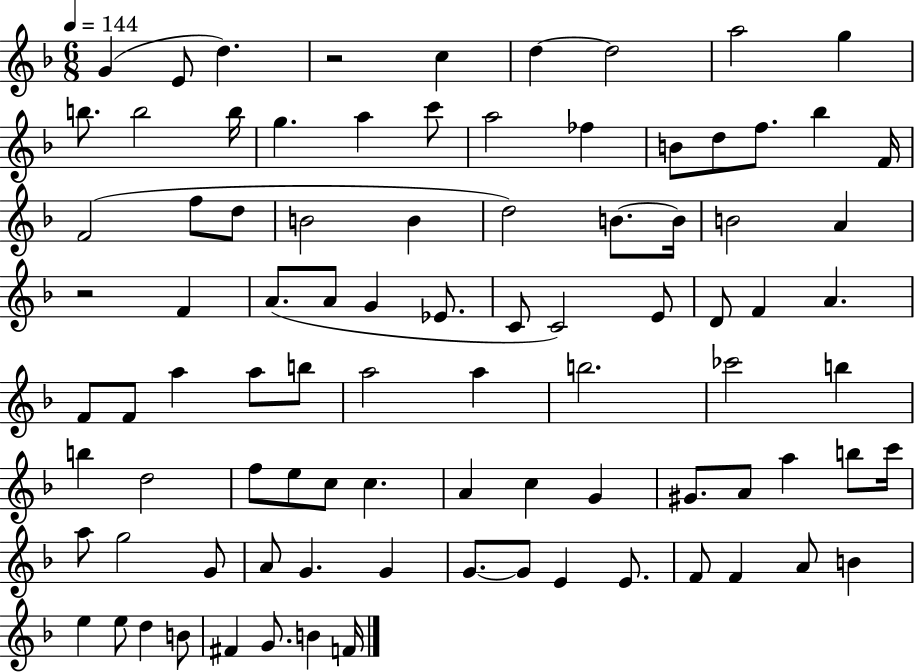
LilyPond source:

{
  \clef treble
  \numericTimeSignature
  \time 6/8
  \key f \major
  \tempo 4 = 144
  g'4( e'8 d''4.) | r2 c''4 | d''4~ d''2 | a''2 g''4 | \break b''8. b''2 b''16 | g''4. a''4 c'''8 | a''2 fes''4 | b'8 d''8 f''8. bes''4 f'16 | \break f'2( f''8 d''8 | b'2 b'4 | d''2) b'8.~ b'16 | b'2 a'4 | \break r2 f'4 | a'8.( a'8 g'4 ees'8. | c'8 c'2) e'8 | d'8 f'4 a'4. | \break f'8 f'8 a''4 a''8 b''8 | a''2 a''4 | b''2. | ces'''2 b''4 | \break b''4 d''2 | f''8 e''8 c''8 c''4. | a'4 c''4 g'4 | gis'8. a'8 a''4 b''8 c'''16 | \break a''8 g''2 g'8 | a'8 g'4. g'4 | g'8.~ g'8 e'4 e'8. | f'8 f'4 a'8 b'4 | \break e''4 e''8 d''4 b'8 | fis'4 g'8. b'4 f'16 | \bar "|."
}